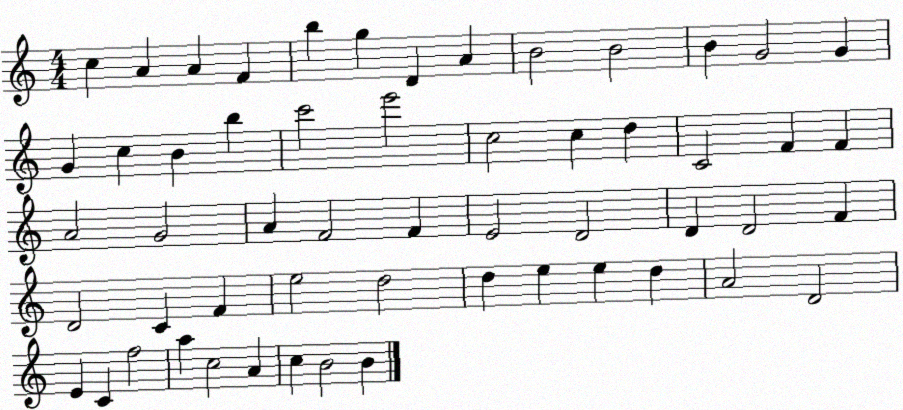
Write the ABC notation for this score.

X:1
T:
M:4/4
L:1/8
K:C
c2 A2 A2 F2 | b2 g2 D2 A2 | B4 B4 | B2 G4 G2 |
G2 c2 B2 b2 | c'4 e'4 | c4 c2 d2 | C4 F2 F2 |
A4 G4 | A2 F4 F2 | E4 D4 | D2 D4 F2 |
D4 C2 F2 | e4 d4 | d2 e2 e2 d2 | A4 D4 |
E2 C2 f4 | a2 c4 A2 | c2 B4 B2 |]